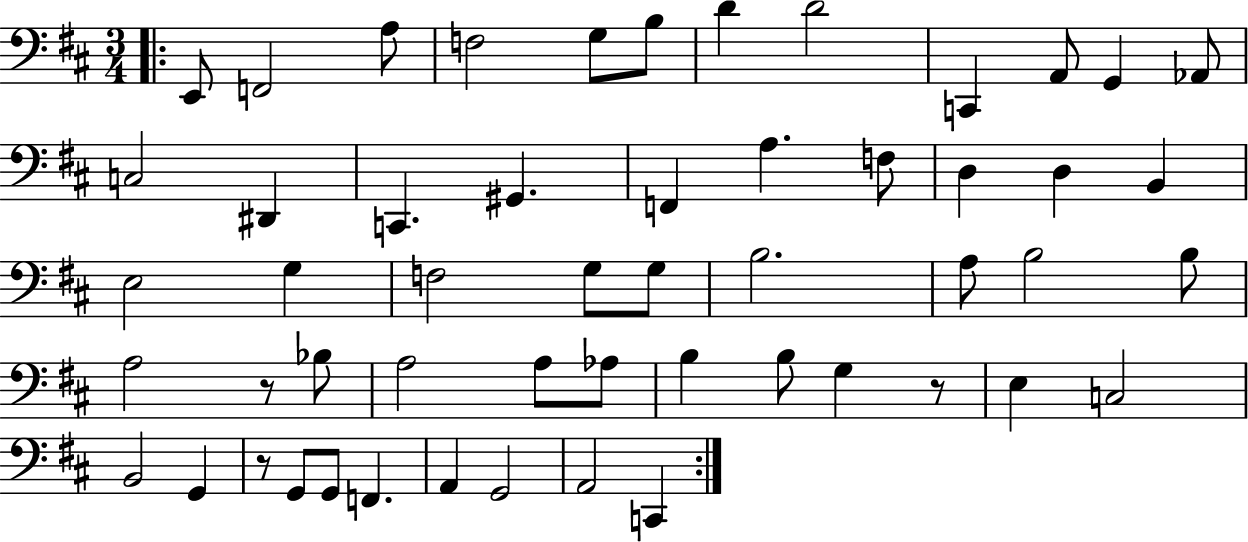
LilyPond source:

{
  \clef bass
  \numericTimeSignature
  \time 3/4
  \key d \major
  \repeat volta 2 { \bar ".|:" e,8 f,2 a8 | f2 g8 b8 | d'4 d'2 | c,4 a,8 g,4 aes,8 | \break c2 dis,4 | c,4. gis,4. | f,4 a4. f8 | d4 d4 b,4 | \break e2 g4 | f2 g8 g8 | b2. | a8 b2 b8 | \break a2 r8 bes8 | a2 a8 aes8 | b4 b8 g4 r8 | e4 c2 | \break b,2 g,4 | r8 g,8 g,8 f,4. | a,4 g,2 | a,2 c,4 | \break }
}